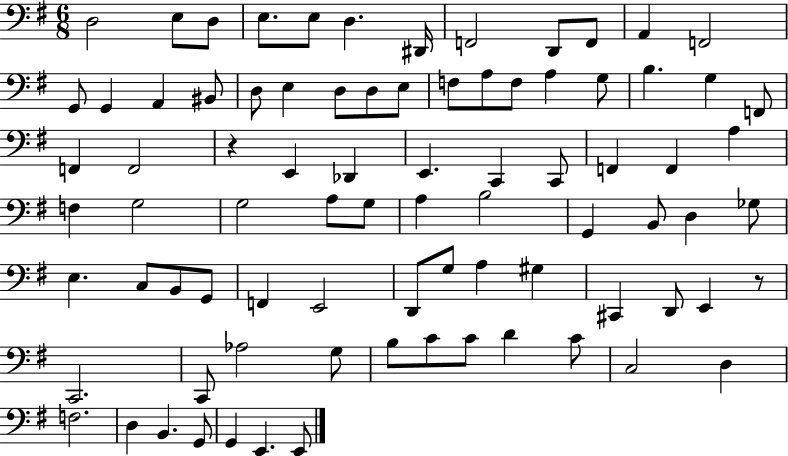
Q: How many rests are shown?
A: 2